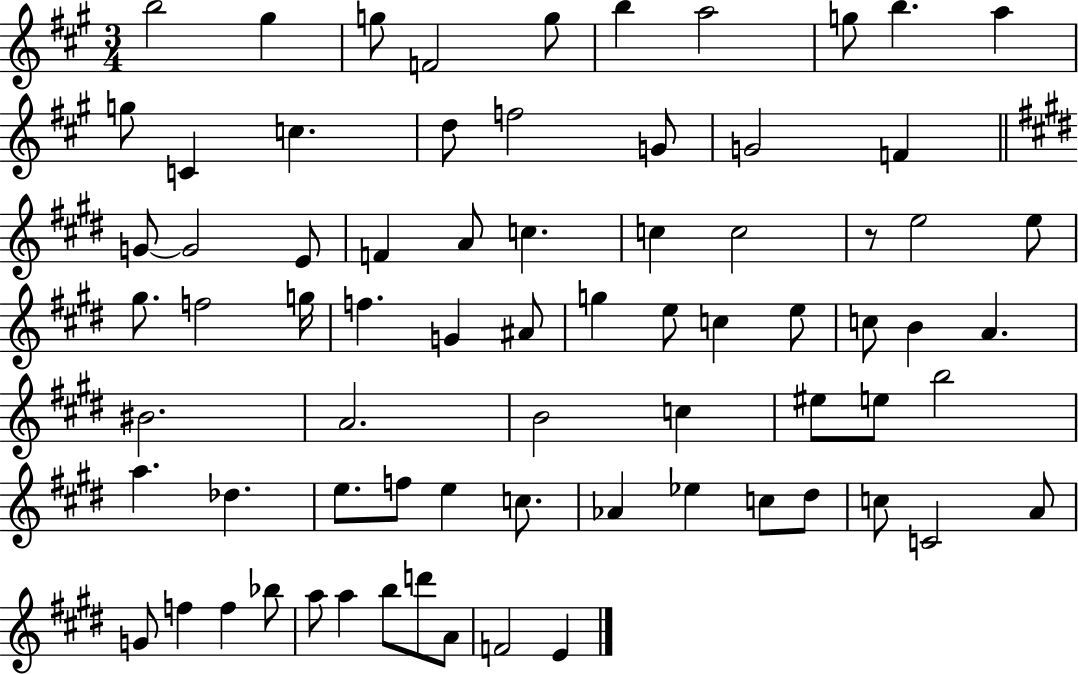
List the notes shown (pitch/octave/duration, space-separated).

B5/h G#5/q G5/e F4/h G5/e B5/q A5/h G5/e B5/q. A5/q G5/e C4/q C5/q. D5/e F5/h G4/e G4/h F4/q G4/e G4/h E4/e F4/q A4/e C5/q. C5/q C5/h R/e E5/h E5/e G#5/e. F5/h G5/s F5/q. G4/q A#4/e G5/q E5/e C5/q E5/e C5/e B4/q A4/q. B#4/h. A4/h. B4/h C5/q E#5/e E5/e B5/h A5/q. Db5/q. E5/e. F5/e E5/q C5/e. Ab4/q Eb5/q C5/e D#5/e C5/e C4/h A4/e G4/e F5/q F5/q Bb5/e A5/e A5/q B5/e D6/e A4/e F4/h E4/q